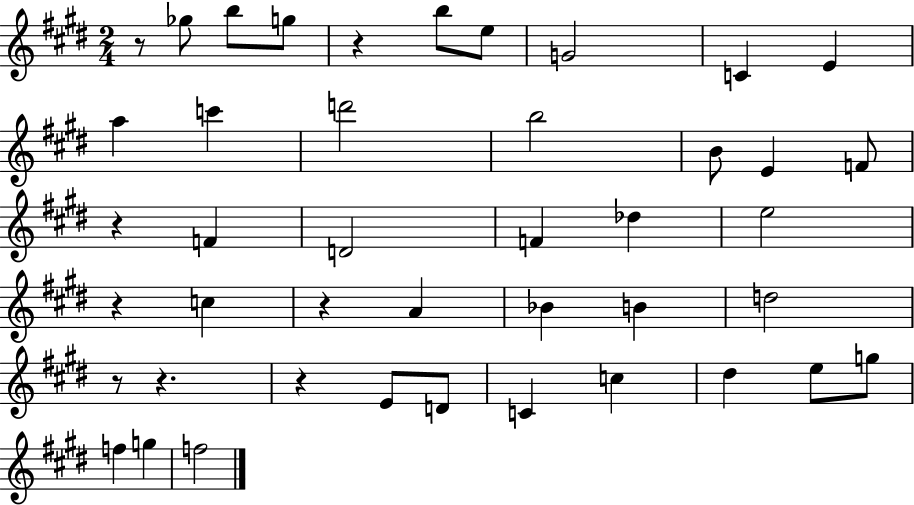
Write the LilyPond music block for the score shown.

{
  \clef treble
  \numericTimeSignature
  \time 2/4
  \key e \major
  r8 ges''8 b''8 g''8 | r4 b''8 e''8 | g'2 | c'4 e'4 | \break a''4 c'''4 | d'''2 | b''2 | b'8 e'4 f'8 | \break r4 f'4 | d'2 | f'4 des''4 | e''2 | \break r4 c''4 | r4 a'4 | bes'4 b'4 | d''2 | \break r8 r4. | r4 e'8 d'8 | c'4 c''4 | dis''4 e''8 g''8 | \break f''4 g''4 | f''2 | \bar "|."
}